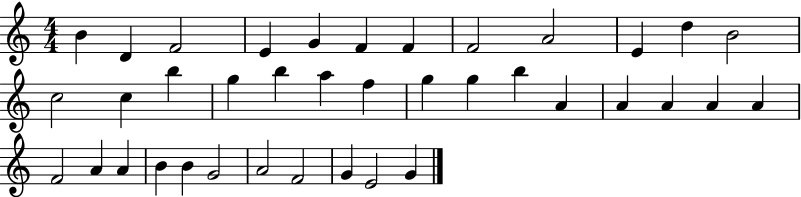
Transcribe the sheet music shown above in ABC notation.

X:1
T:
M:4/4
L:1/8
K:C
B2 D2 F4 | E2 G2 F2 F2 | F4 A4 | E2 d2 B4 |
c4 c2 b2 | g2 b2 a2 f2 | g2 g2 b2 A2 | A2 A2 A2 A2 |
F4 A2 A2 | B2 B2 G4 | A4 F4 | G2 E4 G2 |]